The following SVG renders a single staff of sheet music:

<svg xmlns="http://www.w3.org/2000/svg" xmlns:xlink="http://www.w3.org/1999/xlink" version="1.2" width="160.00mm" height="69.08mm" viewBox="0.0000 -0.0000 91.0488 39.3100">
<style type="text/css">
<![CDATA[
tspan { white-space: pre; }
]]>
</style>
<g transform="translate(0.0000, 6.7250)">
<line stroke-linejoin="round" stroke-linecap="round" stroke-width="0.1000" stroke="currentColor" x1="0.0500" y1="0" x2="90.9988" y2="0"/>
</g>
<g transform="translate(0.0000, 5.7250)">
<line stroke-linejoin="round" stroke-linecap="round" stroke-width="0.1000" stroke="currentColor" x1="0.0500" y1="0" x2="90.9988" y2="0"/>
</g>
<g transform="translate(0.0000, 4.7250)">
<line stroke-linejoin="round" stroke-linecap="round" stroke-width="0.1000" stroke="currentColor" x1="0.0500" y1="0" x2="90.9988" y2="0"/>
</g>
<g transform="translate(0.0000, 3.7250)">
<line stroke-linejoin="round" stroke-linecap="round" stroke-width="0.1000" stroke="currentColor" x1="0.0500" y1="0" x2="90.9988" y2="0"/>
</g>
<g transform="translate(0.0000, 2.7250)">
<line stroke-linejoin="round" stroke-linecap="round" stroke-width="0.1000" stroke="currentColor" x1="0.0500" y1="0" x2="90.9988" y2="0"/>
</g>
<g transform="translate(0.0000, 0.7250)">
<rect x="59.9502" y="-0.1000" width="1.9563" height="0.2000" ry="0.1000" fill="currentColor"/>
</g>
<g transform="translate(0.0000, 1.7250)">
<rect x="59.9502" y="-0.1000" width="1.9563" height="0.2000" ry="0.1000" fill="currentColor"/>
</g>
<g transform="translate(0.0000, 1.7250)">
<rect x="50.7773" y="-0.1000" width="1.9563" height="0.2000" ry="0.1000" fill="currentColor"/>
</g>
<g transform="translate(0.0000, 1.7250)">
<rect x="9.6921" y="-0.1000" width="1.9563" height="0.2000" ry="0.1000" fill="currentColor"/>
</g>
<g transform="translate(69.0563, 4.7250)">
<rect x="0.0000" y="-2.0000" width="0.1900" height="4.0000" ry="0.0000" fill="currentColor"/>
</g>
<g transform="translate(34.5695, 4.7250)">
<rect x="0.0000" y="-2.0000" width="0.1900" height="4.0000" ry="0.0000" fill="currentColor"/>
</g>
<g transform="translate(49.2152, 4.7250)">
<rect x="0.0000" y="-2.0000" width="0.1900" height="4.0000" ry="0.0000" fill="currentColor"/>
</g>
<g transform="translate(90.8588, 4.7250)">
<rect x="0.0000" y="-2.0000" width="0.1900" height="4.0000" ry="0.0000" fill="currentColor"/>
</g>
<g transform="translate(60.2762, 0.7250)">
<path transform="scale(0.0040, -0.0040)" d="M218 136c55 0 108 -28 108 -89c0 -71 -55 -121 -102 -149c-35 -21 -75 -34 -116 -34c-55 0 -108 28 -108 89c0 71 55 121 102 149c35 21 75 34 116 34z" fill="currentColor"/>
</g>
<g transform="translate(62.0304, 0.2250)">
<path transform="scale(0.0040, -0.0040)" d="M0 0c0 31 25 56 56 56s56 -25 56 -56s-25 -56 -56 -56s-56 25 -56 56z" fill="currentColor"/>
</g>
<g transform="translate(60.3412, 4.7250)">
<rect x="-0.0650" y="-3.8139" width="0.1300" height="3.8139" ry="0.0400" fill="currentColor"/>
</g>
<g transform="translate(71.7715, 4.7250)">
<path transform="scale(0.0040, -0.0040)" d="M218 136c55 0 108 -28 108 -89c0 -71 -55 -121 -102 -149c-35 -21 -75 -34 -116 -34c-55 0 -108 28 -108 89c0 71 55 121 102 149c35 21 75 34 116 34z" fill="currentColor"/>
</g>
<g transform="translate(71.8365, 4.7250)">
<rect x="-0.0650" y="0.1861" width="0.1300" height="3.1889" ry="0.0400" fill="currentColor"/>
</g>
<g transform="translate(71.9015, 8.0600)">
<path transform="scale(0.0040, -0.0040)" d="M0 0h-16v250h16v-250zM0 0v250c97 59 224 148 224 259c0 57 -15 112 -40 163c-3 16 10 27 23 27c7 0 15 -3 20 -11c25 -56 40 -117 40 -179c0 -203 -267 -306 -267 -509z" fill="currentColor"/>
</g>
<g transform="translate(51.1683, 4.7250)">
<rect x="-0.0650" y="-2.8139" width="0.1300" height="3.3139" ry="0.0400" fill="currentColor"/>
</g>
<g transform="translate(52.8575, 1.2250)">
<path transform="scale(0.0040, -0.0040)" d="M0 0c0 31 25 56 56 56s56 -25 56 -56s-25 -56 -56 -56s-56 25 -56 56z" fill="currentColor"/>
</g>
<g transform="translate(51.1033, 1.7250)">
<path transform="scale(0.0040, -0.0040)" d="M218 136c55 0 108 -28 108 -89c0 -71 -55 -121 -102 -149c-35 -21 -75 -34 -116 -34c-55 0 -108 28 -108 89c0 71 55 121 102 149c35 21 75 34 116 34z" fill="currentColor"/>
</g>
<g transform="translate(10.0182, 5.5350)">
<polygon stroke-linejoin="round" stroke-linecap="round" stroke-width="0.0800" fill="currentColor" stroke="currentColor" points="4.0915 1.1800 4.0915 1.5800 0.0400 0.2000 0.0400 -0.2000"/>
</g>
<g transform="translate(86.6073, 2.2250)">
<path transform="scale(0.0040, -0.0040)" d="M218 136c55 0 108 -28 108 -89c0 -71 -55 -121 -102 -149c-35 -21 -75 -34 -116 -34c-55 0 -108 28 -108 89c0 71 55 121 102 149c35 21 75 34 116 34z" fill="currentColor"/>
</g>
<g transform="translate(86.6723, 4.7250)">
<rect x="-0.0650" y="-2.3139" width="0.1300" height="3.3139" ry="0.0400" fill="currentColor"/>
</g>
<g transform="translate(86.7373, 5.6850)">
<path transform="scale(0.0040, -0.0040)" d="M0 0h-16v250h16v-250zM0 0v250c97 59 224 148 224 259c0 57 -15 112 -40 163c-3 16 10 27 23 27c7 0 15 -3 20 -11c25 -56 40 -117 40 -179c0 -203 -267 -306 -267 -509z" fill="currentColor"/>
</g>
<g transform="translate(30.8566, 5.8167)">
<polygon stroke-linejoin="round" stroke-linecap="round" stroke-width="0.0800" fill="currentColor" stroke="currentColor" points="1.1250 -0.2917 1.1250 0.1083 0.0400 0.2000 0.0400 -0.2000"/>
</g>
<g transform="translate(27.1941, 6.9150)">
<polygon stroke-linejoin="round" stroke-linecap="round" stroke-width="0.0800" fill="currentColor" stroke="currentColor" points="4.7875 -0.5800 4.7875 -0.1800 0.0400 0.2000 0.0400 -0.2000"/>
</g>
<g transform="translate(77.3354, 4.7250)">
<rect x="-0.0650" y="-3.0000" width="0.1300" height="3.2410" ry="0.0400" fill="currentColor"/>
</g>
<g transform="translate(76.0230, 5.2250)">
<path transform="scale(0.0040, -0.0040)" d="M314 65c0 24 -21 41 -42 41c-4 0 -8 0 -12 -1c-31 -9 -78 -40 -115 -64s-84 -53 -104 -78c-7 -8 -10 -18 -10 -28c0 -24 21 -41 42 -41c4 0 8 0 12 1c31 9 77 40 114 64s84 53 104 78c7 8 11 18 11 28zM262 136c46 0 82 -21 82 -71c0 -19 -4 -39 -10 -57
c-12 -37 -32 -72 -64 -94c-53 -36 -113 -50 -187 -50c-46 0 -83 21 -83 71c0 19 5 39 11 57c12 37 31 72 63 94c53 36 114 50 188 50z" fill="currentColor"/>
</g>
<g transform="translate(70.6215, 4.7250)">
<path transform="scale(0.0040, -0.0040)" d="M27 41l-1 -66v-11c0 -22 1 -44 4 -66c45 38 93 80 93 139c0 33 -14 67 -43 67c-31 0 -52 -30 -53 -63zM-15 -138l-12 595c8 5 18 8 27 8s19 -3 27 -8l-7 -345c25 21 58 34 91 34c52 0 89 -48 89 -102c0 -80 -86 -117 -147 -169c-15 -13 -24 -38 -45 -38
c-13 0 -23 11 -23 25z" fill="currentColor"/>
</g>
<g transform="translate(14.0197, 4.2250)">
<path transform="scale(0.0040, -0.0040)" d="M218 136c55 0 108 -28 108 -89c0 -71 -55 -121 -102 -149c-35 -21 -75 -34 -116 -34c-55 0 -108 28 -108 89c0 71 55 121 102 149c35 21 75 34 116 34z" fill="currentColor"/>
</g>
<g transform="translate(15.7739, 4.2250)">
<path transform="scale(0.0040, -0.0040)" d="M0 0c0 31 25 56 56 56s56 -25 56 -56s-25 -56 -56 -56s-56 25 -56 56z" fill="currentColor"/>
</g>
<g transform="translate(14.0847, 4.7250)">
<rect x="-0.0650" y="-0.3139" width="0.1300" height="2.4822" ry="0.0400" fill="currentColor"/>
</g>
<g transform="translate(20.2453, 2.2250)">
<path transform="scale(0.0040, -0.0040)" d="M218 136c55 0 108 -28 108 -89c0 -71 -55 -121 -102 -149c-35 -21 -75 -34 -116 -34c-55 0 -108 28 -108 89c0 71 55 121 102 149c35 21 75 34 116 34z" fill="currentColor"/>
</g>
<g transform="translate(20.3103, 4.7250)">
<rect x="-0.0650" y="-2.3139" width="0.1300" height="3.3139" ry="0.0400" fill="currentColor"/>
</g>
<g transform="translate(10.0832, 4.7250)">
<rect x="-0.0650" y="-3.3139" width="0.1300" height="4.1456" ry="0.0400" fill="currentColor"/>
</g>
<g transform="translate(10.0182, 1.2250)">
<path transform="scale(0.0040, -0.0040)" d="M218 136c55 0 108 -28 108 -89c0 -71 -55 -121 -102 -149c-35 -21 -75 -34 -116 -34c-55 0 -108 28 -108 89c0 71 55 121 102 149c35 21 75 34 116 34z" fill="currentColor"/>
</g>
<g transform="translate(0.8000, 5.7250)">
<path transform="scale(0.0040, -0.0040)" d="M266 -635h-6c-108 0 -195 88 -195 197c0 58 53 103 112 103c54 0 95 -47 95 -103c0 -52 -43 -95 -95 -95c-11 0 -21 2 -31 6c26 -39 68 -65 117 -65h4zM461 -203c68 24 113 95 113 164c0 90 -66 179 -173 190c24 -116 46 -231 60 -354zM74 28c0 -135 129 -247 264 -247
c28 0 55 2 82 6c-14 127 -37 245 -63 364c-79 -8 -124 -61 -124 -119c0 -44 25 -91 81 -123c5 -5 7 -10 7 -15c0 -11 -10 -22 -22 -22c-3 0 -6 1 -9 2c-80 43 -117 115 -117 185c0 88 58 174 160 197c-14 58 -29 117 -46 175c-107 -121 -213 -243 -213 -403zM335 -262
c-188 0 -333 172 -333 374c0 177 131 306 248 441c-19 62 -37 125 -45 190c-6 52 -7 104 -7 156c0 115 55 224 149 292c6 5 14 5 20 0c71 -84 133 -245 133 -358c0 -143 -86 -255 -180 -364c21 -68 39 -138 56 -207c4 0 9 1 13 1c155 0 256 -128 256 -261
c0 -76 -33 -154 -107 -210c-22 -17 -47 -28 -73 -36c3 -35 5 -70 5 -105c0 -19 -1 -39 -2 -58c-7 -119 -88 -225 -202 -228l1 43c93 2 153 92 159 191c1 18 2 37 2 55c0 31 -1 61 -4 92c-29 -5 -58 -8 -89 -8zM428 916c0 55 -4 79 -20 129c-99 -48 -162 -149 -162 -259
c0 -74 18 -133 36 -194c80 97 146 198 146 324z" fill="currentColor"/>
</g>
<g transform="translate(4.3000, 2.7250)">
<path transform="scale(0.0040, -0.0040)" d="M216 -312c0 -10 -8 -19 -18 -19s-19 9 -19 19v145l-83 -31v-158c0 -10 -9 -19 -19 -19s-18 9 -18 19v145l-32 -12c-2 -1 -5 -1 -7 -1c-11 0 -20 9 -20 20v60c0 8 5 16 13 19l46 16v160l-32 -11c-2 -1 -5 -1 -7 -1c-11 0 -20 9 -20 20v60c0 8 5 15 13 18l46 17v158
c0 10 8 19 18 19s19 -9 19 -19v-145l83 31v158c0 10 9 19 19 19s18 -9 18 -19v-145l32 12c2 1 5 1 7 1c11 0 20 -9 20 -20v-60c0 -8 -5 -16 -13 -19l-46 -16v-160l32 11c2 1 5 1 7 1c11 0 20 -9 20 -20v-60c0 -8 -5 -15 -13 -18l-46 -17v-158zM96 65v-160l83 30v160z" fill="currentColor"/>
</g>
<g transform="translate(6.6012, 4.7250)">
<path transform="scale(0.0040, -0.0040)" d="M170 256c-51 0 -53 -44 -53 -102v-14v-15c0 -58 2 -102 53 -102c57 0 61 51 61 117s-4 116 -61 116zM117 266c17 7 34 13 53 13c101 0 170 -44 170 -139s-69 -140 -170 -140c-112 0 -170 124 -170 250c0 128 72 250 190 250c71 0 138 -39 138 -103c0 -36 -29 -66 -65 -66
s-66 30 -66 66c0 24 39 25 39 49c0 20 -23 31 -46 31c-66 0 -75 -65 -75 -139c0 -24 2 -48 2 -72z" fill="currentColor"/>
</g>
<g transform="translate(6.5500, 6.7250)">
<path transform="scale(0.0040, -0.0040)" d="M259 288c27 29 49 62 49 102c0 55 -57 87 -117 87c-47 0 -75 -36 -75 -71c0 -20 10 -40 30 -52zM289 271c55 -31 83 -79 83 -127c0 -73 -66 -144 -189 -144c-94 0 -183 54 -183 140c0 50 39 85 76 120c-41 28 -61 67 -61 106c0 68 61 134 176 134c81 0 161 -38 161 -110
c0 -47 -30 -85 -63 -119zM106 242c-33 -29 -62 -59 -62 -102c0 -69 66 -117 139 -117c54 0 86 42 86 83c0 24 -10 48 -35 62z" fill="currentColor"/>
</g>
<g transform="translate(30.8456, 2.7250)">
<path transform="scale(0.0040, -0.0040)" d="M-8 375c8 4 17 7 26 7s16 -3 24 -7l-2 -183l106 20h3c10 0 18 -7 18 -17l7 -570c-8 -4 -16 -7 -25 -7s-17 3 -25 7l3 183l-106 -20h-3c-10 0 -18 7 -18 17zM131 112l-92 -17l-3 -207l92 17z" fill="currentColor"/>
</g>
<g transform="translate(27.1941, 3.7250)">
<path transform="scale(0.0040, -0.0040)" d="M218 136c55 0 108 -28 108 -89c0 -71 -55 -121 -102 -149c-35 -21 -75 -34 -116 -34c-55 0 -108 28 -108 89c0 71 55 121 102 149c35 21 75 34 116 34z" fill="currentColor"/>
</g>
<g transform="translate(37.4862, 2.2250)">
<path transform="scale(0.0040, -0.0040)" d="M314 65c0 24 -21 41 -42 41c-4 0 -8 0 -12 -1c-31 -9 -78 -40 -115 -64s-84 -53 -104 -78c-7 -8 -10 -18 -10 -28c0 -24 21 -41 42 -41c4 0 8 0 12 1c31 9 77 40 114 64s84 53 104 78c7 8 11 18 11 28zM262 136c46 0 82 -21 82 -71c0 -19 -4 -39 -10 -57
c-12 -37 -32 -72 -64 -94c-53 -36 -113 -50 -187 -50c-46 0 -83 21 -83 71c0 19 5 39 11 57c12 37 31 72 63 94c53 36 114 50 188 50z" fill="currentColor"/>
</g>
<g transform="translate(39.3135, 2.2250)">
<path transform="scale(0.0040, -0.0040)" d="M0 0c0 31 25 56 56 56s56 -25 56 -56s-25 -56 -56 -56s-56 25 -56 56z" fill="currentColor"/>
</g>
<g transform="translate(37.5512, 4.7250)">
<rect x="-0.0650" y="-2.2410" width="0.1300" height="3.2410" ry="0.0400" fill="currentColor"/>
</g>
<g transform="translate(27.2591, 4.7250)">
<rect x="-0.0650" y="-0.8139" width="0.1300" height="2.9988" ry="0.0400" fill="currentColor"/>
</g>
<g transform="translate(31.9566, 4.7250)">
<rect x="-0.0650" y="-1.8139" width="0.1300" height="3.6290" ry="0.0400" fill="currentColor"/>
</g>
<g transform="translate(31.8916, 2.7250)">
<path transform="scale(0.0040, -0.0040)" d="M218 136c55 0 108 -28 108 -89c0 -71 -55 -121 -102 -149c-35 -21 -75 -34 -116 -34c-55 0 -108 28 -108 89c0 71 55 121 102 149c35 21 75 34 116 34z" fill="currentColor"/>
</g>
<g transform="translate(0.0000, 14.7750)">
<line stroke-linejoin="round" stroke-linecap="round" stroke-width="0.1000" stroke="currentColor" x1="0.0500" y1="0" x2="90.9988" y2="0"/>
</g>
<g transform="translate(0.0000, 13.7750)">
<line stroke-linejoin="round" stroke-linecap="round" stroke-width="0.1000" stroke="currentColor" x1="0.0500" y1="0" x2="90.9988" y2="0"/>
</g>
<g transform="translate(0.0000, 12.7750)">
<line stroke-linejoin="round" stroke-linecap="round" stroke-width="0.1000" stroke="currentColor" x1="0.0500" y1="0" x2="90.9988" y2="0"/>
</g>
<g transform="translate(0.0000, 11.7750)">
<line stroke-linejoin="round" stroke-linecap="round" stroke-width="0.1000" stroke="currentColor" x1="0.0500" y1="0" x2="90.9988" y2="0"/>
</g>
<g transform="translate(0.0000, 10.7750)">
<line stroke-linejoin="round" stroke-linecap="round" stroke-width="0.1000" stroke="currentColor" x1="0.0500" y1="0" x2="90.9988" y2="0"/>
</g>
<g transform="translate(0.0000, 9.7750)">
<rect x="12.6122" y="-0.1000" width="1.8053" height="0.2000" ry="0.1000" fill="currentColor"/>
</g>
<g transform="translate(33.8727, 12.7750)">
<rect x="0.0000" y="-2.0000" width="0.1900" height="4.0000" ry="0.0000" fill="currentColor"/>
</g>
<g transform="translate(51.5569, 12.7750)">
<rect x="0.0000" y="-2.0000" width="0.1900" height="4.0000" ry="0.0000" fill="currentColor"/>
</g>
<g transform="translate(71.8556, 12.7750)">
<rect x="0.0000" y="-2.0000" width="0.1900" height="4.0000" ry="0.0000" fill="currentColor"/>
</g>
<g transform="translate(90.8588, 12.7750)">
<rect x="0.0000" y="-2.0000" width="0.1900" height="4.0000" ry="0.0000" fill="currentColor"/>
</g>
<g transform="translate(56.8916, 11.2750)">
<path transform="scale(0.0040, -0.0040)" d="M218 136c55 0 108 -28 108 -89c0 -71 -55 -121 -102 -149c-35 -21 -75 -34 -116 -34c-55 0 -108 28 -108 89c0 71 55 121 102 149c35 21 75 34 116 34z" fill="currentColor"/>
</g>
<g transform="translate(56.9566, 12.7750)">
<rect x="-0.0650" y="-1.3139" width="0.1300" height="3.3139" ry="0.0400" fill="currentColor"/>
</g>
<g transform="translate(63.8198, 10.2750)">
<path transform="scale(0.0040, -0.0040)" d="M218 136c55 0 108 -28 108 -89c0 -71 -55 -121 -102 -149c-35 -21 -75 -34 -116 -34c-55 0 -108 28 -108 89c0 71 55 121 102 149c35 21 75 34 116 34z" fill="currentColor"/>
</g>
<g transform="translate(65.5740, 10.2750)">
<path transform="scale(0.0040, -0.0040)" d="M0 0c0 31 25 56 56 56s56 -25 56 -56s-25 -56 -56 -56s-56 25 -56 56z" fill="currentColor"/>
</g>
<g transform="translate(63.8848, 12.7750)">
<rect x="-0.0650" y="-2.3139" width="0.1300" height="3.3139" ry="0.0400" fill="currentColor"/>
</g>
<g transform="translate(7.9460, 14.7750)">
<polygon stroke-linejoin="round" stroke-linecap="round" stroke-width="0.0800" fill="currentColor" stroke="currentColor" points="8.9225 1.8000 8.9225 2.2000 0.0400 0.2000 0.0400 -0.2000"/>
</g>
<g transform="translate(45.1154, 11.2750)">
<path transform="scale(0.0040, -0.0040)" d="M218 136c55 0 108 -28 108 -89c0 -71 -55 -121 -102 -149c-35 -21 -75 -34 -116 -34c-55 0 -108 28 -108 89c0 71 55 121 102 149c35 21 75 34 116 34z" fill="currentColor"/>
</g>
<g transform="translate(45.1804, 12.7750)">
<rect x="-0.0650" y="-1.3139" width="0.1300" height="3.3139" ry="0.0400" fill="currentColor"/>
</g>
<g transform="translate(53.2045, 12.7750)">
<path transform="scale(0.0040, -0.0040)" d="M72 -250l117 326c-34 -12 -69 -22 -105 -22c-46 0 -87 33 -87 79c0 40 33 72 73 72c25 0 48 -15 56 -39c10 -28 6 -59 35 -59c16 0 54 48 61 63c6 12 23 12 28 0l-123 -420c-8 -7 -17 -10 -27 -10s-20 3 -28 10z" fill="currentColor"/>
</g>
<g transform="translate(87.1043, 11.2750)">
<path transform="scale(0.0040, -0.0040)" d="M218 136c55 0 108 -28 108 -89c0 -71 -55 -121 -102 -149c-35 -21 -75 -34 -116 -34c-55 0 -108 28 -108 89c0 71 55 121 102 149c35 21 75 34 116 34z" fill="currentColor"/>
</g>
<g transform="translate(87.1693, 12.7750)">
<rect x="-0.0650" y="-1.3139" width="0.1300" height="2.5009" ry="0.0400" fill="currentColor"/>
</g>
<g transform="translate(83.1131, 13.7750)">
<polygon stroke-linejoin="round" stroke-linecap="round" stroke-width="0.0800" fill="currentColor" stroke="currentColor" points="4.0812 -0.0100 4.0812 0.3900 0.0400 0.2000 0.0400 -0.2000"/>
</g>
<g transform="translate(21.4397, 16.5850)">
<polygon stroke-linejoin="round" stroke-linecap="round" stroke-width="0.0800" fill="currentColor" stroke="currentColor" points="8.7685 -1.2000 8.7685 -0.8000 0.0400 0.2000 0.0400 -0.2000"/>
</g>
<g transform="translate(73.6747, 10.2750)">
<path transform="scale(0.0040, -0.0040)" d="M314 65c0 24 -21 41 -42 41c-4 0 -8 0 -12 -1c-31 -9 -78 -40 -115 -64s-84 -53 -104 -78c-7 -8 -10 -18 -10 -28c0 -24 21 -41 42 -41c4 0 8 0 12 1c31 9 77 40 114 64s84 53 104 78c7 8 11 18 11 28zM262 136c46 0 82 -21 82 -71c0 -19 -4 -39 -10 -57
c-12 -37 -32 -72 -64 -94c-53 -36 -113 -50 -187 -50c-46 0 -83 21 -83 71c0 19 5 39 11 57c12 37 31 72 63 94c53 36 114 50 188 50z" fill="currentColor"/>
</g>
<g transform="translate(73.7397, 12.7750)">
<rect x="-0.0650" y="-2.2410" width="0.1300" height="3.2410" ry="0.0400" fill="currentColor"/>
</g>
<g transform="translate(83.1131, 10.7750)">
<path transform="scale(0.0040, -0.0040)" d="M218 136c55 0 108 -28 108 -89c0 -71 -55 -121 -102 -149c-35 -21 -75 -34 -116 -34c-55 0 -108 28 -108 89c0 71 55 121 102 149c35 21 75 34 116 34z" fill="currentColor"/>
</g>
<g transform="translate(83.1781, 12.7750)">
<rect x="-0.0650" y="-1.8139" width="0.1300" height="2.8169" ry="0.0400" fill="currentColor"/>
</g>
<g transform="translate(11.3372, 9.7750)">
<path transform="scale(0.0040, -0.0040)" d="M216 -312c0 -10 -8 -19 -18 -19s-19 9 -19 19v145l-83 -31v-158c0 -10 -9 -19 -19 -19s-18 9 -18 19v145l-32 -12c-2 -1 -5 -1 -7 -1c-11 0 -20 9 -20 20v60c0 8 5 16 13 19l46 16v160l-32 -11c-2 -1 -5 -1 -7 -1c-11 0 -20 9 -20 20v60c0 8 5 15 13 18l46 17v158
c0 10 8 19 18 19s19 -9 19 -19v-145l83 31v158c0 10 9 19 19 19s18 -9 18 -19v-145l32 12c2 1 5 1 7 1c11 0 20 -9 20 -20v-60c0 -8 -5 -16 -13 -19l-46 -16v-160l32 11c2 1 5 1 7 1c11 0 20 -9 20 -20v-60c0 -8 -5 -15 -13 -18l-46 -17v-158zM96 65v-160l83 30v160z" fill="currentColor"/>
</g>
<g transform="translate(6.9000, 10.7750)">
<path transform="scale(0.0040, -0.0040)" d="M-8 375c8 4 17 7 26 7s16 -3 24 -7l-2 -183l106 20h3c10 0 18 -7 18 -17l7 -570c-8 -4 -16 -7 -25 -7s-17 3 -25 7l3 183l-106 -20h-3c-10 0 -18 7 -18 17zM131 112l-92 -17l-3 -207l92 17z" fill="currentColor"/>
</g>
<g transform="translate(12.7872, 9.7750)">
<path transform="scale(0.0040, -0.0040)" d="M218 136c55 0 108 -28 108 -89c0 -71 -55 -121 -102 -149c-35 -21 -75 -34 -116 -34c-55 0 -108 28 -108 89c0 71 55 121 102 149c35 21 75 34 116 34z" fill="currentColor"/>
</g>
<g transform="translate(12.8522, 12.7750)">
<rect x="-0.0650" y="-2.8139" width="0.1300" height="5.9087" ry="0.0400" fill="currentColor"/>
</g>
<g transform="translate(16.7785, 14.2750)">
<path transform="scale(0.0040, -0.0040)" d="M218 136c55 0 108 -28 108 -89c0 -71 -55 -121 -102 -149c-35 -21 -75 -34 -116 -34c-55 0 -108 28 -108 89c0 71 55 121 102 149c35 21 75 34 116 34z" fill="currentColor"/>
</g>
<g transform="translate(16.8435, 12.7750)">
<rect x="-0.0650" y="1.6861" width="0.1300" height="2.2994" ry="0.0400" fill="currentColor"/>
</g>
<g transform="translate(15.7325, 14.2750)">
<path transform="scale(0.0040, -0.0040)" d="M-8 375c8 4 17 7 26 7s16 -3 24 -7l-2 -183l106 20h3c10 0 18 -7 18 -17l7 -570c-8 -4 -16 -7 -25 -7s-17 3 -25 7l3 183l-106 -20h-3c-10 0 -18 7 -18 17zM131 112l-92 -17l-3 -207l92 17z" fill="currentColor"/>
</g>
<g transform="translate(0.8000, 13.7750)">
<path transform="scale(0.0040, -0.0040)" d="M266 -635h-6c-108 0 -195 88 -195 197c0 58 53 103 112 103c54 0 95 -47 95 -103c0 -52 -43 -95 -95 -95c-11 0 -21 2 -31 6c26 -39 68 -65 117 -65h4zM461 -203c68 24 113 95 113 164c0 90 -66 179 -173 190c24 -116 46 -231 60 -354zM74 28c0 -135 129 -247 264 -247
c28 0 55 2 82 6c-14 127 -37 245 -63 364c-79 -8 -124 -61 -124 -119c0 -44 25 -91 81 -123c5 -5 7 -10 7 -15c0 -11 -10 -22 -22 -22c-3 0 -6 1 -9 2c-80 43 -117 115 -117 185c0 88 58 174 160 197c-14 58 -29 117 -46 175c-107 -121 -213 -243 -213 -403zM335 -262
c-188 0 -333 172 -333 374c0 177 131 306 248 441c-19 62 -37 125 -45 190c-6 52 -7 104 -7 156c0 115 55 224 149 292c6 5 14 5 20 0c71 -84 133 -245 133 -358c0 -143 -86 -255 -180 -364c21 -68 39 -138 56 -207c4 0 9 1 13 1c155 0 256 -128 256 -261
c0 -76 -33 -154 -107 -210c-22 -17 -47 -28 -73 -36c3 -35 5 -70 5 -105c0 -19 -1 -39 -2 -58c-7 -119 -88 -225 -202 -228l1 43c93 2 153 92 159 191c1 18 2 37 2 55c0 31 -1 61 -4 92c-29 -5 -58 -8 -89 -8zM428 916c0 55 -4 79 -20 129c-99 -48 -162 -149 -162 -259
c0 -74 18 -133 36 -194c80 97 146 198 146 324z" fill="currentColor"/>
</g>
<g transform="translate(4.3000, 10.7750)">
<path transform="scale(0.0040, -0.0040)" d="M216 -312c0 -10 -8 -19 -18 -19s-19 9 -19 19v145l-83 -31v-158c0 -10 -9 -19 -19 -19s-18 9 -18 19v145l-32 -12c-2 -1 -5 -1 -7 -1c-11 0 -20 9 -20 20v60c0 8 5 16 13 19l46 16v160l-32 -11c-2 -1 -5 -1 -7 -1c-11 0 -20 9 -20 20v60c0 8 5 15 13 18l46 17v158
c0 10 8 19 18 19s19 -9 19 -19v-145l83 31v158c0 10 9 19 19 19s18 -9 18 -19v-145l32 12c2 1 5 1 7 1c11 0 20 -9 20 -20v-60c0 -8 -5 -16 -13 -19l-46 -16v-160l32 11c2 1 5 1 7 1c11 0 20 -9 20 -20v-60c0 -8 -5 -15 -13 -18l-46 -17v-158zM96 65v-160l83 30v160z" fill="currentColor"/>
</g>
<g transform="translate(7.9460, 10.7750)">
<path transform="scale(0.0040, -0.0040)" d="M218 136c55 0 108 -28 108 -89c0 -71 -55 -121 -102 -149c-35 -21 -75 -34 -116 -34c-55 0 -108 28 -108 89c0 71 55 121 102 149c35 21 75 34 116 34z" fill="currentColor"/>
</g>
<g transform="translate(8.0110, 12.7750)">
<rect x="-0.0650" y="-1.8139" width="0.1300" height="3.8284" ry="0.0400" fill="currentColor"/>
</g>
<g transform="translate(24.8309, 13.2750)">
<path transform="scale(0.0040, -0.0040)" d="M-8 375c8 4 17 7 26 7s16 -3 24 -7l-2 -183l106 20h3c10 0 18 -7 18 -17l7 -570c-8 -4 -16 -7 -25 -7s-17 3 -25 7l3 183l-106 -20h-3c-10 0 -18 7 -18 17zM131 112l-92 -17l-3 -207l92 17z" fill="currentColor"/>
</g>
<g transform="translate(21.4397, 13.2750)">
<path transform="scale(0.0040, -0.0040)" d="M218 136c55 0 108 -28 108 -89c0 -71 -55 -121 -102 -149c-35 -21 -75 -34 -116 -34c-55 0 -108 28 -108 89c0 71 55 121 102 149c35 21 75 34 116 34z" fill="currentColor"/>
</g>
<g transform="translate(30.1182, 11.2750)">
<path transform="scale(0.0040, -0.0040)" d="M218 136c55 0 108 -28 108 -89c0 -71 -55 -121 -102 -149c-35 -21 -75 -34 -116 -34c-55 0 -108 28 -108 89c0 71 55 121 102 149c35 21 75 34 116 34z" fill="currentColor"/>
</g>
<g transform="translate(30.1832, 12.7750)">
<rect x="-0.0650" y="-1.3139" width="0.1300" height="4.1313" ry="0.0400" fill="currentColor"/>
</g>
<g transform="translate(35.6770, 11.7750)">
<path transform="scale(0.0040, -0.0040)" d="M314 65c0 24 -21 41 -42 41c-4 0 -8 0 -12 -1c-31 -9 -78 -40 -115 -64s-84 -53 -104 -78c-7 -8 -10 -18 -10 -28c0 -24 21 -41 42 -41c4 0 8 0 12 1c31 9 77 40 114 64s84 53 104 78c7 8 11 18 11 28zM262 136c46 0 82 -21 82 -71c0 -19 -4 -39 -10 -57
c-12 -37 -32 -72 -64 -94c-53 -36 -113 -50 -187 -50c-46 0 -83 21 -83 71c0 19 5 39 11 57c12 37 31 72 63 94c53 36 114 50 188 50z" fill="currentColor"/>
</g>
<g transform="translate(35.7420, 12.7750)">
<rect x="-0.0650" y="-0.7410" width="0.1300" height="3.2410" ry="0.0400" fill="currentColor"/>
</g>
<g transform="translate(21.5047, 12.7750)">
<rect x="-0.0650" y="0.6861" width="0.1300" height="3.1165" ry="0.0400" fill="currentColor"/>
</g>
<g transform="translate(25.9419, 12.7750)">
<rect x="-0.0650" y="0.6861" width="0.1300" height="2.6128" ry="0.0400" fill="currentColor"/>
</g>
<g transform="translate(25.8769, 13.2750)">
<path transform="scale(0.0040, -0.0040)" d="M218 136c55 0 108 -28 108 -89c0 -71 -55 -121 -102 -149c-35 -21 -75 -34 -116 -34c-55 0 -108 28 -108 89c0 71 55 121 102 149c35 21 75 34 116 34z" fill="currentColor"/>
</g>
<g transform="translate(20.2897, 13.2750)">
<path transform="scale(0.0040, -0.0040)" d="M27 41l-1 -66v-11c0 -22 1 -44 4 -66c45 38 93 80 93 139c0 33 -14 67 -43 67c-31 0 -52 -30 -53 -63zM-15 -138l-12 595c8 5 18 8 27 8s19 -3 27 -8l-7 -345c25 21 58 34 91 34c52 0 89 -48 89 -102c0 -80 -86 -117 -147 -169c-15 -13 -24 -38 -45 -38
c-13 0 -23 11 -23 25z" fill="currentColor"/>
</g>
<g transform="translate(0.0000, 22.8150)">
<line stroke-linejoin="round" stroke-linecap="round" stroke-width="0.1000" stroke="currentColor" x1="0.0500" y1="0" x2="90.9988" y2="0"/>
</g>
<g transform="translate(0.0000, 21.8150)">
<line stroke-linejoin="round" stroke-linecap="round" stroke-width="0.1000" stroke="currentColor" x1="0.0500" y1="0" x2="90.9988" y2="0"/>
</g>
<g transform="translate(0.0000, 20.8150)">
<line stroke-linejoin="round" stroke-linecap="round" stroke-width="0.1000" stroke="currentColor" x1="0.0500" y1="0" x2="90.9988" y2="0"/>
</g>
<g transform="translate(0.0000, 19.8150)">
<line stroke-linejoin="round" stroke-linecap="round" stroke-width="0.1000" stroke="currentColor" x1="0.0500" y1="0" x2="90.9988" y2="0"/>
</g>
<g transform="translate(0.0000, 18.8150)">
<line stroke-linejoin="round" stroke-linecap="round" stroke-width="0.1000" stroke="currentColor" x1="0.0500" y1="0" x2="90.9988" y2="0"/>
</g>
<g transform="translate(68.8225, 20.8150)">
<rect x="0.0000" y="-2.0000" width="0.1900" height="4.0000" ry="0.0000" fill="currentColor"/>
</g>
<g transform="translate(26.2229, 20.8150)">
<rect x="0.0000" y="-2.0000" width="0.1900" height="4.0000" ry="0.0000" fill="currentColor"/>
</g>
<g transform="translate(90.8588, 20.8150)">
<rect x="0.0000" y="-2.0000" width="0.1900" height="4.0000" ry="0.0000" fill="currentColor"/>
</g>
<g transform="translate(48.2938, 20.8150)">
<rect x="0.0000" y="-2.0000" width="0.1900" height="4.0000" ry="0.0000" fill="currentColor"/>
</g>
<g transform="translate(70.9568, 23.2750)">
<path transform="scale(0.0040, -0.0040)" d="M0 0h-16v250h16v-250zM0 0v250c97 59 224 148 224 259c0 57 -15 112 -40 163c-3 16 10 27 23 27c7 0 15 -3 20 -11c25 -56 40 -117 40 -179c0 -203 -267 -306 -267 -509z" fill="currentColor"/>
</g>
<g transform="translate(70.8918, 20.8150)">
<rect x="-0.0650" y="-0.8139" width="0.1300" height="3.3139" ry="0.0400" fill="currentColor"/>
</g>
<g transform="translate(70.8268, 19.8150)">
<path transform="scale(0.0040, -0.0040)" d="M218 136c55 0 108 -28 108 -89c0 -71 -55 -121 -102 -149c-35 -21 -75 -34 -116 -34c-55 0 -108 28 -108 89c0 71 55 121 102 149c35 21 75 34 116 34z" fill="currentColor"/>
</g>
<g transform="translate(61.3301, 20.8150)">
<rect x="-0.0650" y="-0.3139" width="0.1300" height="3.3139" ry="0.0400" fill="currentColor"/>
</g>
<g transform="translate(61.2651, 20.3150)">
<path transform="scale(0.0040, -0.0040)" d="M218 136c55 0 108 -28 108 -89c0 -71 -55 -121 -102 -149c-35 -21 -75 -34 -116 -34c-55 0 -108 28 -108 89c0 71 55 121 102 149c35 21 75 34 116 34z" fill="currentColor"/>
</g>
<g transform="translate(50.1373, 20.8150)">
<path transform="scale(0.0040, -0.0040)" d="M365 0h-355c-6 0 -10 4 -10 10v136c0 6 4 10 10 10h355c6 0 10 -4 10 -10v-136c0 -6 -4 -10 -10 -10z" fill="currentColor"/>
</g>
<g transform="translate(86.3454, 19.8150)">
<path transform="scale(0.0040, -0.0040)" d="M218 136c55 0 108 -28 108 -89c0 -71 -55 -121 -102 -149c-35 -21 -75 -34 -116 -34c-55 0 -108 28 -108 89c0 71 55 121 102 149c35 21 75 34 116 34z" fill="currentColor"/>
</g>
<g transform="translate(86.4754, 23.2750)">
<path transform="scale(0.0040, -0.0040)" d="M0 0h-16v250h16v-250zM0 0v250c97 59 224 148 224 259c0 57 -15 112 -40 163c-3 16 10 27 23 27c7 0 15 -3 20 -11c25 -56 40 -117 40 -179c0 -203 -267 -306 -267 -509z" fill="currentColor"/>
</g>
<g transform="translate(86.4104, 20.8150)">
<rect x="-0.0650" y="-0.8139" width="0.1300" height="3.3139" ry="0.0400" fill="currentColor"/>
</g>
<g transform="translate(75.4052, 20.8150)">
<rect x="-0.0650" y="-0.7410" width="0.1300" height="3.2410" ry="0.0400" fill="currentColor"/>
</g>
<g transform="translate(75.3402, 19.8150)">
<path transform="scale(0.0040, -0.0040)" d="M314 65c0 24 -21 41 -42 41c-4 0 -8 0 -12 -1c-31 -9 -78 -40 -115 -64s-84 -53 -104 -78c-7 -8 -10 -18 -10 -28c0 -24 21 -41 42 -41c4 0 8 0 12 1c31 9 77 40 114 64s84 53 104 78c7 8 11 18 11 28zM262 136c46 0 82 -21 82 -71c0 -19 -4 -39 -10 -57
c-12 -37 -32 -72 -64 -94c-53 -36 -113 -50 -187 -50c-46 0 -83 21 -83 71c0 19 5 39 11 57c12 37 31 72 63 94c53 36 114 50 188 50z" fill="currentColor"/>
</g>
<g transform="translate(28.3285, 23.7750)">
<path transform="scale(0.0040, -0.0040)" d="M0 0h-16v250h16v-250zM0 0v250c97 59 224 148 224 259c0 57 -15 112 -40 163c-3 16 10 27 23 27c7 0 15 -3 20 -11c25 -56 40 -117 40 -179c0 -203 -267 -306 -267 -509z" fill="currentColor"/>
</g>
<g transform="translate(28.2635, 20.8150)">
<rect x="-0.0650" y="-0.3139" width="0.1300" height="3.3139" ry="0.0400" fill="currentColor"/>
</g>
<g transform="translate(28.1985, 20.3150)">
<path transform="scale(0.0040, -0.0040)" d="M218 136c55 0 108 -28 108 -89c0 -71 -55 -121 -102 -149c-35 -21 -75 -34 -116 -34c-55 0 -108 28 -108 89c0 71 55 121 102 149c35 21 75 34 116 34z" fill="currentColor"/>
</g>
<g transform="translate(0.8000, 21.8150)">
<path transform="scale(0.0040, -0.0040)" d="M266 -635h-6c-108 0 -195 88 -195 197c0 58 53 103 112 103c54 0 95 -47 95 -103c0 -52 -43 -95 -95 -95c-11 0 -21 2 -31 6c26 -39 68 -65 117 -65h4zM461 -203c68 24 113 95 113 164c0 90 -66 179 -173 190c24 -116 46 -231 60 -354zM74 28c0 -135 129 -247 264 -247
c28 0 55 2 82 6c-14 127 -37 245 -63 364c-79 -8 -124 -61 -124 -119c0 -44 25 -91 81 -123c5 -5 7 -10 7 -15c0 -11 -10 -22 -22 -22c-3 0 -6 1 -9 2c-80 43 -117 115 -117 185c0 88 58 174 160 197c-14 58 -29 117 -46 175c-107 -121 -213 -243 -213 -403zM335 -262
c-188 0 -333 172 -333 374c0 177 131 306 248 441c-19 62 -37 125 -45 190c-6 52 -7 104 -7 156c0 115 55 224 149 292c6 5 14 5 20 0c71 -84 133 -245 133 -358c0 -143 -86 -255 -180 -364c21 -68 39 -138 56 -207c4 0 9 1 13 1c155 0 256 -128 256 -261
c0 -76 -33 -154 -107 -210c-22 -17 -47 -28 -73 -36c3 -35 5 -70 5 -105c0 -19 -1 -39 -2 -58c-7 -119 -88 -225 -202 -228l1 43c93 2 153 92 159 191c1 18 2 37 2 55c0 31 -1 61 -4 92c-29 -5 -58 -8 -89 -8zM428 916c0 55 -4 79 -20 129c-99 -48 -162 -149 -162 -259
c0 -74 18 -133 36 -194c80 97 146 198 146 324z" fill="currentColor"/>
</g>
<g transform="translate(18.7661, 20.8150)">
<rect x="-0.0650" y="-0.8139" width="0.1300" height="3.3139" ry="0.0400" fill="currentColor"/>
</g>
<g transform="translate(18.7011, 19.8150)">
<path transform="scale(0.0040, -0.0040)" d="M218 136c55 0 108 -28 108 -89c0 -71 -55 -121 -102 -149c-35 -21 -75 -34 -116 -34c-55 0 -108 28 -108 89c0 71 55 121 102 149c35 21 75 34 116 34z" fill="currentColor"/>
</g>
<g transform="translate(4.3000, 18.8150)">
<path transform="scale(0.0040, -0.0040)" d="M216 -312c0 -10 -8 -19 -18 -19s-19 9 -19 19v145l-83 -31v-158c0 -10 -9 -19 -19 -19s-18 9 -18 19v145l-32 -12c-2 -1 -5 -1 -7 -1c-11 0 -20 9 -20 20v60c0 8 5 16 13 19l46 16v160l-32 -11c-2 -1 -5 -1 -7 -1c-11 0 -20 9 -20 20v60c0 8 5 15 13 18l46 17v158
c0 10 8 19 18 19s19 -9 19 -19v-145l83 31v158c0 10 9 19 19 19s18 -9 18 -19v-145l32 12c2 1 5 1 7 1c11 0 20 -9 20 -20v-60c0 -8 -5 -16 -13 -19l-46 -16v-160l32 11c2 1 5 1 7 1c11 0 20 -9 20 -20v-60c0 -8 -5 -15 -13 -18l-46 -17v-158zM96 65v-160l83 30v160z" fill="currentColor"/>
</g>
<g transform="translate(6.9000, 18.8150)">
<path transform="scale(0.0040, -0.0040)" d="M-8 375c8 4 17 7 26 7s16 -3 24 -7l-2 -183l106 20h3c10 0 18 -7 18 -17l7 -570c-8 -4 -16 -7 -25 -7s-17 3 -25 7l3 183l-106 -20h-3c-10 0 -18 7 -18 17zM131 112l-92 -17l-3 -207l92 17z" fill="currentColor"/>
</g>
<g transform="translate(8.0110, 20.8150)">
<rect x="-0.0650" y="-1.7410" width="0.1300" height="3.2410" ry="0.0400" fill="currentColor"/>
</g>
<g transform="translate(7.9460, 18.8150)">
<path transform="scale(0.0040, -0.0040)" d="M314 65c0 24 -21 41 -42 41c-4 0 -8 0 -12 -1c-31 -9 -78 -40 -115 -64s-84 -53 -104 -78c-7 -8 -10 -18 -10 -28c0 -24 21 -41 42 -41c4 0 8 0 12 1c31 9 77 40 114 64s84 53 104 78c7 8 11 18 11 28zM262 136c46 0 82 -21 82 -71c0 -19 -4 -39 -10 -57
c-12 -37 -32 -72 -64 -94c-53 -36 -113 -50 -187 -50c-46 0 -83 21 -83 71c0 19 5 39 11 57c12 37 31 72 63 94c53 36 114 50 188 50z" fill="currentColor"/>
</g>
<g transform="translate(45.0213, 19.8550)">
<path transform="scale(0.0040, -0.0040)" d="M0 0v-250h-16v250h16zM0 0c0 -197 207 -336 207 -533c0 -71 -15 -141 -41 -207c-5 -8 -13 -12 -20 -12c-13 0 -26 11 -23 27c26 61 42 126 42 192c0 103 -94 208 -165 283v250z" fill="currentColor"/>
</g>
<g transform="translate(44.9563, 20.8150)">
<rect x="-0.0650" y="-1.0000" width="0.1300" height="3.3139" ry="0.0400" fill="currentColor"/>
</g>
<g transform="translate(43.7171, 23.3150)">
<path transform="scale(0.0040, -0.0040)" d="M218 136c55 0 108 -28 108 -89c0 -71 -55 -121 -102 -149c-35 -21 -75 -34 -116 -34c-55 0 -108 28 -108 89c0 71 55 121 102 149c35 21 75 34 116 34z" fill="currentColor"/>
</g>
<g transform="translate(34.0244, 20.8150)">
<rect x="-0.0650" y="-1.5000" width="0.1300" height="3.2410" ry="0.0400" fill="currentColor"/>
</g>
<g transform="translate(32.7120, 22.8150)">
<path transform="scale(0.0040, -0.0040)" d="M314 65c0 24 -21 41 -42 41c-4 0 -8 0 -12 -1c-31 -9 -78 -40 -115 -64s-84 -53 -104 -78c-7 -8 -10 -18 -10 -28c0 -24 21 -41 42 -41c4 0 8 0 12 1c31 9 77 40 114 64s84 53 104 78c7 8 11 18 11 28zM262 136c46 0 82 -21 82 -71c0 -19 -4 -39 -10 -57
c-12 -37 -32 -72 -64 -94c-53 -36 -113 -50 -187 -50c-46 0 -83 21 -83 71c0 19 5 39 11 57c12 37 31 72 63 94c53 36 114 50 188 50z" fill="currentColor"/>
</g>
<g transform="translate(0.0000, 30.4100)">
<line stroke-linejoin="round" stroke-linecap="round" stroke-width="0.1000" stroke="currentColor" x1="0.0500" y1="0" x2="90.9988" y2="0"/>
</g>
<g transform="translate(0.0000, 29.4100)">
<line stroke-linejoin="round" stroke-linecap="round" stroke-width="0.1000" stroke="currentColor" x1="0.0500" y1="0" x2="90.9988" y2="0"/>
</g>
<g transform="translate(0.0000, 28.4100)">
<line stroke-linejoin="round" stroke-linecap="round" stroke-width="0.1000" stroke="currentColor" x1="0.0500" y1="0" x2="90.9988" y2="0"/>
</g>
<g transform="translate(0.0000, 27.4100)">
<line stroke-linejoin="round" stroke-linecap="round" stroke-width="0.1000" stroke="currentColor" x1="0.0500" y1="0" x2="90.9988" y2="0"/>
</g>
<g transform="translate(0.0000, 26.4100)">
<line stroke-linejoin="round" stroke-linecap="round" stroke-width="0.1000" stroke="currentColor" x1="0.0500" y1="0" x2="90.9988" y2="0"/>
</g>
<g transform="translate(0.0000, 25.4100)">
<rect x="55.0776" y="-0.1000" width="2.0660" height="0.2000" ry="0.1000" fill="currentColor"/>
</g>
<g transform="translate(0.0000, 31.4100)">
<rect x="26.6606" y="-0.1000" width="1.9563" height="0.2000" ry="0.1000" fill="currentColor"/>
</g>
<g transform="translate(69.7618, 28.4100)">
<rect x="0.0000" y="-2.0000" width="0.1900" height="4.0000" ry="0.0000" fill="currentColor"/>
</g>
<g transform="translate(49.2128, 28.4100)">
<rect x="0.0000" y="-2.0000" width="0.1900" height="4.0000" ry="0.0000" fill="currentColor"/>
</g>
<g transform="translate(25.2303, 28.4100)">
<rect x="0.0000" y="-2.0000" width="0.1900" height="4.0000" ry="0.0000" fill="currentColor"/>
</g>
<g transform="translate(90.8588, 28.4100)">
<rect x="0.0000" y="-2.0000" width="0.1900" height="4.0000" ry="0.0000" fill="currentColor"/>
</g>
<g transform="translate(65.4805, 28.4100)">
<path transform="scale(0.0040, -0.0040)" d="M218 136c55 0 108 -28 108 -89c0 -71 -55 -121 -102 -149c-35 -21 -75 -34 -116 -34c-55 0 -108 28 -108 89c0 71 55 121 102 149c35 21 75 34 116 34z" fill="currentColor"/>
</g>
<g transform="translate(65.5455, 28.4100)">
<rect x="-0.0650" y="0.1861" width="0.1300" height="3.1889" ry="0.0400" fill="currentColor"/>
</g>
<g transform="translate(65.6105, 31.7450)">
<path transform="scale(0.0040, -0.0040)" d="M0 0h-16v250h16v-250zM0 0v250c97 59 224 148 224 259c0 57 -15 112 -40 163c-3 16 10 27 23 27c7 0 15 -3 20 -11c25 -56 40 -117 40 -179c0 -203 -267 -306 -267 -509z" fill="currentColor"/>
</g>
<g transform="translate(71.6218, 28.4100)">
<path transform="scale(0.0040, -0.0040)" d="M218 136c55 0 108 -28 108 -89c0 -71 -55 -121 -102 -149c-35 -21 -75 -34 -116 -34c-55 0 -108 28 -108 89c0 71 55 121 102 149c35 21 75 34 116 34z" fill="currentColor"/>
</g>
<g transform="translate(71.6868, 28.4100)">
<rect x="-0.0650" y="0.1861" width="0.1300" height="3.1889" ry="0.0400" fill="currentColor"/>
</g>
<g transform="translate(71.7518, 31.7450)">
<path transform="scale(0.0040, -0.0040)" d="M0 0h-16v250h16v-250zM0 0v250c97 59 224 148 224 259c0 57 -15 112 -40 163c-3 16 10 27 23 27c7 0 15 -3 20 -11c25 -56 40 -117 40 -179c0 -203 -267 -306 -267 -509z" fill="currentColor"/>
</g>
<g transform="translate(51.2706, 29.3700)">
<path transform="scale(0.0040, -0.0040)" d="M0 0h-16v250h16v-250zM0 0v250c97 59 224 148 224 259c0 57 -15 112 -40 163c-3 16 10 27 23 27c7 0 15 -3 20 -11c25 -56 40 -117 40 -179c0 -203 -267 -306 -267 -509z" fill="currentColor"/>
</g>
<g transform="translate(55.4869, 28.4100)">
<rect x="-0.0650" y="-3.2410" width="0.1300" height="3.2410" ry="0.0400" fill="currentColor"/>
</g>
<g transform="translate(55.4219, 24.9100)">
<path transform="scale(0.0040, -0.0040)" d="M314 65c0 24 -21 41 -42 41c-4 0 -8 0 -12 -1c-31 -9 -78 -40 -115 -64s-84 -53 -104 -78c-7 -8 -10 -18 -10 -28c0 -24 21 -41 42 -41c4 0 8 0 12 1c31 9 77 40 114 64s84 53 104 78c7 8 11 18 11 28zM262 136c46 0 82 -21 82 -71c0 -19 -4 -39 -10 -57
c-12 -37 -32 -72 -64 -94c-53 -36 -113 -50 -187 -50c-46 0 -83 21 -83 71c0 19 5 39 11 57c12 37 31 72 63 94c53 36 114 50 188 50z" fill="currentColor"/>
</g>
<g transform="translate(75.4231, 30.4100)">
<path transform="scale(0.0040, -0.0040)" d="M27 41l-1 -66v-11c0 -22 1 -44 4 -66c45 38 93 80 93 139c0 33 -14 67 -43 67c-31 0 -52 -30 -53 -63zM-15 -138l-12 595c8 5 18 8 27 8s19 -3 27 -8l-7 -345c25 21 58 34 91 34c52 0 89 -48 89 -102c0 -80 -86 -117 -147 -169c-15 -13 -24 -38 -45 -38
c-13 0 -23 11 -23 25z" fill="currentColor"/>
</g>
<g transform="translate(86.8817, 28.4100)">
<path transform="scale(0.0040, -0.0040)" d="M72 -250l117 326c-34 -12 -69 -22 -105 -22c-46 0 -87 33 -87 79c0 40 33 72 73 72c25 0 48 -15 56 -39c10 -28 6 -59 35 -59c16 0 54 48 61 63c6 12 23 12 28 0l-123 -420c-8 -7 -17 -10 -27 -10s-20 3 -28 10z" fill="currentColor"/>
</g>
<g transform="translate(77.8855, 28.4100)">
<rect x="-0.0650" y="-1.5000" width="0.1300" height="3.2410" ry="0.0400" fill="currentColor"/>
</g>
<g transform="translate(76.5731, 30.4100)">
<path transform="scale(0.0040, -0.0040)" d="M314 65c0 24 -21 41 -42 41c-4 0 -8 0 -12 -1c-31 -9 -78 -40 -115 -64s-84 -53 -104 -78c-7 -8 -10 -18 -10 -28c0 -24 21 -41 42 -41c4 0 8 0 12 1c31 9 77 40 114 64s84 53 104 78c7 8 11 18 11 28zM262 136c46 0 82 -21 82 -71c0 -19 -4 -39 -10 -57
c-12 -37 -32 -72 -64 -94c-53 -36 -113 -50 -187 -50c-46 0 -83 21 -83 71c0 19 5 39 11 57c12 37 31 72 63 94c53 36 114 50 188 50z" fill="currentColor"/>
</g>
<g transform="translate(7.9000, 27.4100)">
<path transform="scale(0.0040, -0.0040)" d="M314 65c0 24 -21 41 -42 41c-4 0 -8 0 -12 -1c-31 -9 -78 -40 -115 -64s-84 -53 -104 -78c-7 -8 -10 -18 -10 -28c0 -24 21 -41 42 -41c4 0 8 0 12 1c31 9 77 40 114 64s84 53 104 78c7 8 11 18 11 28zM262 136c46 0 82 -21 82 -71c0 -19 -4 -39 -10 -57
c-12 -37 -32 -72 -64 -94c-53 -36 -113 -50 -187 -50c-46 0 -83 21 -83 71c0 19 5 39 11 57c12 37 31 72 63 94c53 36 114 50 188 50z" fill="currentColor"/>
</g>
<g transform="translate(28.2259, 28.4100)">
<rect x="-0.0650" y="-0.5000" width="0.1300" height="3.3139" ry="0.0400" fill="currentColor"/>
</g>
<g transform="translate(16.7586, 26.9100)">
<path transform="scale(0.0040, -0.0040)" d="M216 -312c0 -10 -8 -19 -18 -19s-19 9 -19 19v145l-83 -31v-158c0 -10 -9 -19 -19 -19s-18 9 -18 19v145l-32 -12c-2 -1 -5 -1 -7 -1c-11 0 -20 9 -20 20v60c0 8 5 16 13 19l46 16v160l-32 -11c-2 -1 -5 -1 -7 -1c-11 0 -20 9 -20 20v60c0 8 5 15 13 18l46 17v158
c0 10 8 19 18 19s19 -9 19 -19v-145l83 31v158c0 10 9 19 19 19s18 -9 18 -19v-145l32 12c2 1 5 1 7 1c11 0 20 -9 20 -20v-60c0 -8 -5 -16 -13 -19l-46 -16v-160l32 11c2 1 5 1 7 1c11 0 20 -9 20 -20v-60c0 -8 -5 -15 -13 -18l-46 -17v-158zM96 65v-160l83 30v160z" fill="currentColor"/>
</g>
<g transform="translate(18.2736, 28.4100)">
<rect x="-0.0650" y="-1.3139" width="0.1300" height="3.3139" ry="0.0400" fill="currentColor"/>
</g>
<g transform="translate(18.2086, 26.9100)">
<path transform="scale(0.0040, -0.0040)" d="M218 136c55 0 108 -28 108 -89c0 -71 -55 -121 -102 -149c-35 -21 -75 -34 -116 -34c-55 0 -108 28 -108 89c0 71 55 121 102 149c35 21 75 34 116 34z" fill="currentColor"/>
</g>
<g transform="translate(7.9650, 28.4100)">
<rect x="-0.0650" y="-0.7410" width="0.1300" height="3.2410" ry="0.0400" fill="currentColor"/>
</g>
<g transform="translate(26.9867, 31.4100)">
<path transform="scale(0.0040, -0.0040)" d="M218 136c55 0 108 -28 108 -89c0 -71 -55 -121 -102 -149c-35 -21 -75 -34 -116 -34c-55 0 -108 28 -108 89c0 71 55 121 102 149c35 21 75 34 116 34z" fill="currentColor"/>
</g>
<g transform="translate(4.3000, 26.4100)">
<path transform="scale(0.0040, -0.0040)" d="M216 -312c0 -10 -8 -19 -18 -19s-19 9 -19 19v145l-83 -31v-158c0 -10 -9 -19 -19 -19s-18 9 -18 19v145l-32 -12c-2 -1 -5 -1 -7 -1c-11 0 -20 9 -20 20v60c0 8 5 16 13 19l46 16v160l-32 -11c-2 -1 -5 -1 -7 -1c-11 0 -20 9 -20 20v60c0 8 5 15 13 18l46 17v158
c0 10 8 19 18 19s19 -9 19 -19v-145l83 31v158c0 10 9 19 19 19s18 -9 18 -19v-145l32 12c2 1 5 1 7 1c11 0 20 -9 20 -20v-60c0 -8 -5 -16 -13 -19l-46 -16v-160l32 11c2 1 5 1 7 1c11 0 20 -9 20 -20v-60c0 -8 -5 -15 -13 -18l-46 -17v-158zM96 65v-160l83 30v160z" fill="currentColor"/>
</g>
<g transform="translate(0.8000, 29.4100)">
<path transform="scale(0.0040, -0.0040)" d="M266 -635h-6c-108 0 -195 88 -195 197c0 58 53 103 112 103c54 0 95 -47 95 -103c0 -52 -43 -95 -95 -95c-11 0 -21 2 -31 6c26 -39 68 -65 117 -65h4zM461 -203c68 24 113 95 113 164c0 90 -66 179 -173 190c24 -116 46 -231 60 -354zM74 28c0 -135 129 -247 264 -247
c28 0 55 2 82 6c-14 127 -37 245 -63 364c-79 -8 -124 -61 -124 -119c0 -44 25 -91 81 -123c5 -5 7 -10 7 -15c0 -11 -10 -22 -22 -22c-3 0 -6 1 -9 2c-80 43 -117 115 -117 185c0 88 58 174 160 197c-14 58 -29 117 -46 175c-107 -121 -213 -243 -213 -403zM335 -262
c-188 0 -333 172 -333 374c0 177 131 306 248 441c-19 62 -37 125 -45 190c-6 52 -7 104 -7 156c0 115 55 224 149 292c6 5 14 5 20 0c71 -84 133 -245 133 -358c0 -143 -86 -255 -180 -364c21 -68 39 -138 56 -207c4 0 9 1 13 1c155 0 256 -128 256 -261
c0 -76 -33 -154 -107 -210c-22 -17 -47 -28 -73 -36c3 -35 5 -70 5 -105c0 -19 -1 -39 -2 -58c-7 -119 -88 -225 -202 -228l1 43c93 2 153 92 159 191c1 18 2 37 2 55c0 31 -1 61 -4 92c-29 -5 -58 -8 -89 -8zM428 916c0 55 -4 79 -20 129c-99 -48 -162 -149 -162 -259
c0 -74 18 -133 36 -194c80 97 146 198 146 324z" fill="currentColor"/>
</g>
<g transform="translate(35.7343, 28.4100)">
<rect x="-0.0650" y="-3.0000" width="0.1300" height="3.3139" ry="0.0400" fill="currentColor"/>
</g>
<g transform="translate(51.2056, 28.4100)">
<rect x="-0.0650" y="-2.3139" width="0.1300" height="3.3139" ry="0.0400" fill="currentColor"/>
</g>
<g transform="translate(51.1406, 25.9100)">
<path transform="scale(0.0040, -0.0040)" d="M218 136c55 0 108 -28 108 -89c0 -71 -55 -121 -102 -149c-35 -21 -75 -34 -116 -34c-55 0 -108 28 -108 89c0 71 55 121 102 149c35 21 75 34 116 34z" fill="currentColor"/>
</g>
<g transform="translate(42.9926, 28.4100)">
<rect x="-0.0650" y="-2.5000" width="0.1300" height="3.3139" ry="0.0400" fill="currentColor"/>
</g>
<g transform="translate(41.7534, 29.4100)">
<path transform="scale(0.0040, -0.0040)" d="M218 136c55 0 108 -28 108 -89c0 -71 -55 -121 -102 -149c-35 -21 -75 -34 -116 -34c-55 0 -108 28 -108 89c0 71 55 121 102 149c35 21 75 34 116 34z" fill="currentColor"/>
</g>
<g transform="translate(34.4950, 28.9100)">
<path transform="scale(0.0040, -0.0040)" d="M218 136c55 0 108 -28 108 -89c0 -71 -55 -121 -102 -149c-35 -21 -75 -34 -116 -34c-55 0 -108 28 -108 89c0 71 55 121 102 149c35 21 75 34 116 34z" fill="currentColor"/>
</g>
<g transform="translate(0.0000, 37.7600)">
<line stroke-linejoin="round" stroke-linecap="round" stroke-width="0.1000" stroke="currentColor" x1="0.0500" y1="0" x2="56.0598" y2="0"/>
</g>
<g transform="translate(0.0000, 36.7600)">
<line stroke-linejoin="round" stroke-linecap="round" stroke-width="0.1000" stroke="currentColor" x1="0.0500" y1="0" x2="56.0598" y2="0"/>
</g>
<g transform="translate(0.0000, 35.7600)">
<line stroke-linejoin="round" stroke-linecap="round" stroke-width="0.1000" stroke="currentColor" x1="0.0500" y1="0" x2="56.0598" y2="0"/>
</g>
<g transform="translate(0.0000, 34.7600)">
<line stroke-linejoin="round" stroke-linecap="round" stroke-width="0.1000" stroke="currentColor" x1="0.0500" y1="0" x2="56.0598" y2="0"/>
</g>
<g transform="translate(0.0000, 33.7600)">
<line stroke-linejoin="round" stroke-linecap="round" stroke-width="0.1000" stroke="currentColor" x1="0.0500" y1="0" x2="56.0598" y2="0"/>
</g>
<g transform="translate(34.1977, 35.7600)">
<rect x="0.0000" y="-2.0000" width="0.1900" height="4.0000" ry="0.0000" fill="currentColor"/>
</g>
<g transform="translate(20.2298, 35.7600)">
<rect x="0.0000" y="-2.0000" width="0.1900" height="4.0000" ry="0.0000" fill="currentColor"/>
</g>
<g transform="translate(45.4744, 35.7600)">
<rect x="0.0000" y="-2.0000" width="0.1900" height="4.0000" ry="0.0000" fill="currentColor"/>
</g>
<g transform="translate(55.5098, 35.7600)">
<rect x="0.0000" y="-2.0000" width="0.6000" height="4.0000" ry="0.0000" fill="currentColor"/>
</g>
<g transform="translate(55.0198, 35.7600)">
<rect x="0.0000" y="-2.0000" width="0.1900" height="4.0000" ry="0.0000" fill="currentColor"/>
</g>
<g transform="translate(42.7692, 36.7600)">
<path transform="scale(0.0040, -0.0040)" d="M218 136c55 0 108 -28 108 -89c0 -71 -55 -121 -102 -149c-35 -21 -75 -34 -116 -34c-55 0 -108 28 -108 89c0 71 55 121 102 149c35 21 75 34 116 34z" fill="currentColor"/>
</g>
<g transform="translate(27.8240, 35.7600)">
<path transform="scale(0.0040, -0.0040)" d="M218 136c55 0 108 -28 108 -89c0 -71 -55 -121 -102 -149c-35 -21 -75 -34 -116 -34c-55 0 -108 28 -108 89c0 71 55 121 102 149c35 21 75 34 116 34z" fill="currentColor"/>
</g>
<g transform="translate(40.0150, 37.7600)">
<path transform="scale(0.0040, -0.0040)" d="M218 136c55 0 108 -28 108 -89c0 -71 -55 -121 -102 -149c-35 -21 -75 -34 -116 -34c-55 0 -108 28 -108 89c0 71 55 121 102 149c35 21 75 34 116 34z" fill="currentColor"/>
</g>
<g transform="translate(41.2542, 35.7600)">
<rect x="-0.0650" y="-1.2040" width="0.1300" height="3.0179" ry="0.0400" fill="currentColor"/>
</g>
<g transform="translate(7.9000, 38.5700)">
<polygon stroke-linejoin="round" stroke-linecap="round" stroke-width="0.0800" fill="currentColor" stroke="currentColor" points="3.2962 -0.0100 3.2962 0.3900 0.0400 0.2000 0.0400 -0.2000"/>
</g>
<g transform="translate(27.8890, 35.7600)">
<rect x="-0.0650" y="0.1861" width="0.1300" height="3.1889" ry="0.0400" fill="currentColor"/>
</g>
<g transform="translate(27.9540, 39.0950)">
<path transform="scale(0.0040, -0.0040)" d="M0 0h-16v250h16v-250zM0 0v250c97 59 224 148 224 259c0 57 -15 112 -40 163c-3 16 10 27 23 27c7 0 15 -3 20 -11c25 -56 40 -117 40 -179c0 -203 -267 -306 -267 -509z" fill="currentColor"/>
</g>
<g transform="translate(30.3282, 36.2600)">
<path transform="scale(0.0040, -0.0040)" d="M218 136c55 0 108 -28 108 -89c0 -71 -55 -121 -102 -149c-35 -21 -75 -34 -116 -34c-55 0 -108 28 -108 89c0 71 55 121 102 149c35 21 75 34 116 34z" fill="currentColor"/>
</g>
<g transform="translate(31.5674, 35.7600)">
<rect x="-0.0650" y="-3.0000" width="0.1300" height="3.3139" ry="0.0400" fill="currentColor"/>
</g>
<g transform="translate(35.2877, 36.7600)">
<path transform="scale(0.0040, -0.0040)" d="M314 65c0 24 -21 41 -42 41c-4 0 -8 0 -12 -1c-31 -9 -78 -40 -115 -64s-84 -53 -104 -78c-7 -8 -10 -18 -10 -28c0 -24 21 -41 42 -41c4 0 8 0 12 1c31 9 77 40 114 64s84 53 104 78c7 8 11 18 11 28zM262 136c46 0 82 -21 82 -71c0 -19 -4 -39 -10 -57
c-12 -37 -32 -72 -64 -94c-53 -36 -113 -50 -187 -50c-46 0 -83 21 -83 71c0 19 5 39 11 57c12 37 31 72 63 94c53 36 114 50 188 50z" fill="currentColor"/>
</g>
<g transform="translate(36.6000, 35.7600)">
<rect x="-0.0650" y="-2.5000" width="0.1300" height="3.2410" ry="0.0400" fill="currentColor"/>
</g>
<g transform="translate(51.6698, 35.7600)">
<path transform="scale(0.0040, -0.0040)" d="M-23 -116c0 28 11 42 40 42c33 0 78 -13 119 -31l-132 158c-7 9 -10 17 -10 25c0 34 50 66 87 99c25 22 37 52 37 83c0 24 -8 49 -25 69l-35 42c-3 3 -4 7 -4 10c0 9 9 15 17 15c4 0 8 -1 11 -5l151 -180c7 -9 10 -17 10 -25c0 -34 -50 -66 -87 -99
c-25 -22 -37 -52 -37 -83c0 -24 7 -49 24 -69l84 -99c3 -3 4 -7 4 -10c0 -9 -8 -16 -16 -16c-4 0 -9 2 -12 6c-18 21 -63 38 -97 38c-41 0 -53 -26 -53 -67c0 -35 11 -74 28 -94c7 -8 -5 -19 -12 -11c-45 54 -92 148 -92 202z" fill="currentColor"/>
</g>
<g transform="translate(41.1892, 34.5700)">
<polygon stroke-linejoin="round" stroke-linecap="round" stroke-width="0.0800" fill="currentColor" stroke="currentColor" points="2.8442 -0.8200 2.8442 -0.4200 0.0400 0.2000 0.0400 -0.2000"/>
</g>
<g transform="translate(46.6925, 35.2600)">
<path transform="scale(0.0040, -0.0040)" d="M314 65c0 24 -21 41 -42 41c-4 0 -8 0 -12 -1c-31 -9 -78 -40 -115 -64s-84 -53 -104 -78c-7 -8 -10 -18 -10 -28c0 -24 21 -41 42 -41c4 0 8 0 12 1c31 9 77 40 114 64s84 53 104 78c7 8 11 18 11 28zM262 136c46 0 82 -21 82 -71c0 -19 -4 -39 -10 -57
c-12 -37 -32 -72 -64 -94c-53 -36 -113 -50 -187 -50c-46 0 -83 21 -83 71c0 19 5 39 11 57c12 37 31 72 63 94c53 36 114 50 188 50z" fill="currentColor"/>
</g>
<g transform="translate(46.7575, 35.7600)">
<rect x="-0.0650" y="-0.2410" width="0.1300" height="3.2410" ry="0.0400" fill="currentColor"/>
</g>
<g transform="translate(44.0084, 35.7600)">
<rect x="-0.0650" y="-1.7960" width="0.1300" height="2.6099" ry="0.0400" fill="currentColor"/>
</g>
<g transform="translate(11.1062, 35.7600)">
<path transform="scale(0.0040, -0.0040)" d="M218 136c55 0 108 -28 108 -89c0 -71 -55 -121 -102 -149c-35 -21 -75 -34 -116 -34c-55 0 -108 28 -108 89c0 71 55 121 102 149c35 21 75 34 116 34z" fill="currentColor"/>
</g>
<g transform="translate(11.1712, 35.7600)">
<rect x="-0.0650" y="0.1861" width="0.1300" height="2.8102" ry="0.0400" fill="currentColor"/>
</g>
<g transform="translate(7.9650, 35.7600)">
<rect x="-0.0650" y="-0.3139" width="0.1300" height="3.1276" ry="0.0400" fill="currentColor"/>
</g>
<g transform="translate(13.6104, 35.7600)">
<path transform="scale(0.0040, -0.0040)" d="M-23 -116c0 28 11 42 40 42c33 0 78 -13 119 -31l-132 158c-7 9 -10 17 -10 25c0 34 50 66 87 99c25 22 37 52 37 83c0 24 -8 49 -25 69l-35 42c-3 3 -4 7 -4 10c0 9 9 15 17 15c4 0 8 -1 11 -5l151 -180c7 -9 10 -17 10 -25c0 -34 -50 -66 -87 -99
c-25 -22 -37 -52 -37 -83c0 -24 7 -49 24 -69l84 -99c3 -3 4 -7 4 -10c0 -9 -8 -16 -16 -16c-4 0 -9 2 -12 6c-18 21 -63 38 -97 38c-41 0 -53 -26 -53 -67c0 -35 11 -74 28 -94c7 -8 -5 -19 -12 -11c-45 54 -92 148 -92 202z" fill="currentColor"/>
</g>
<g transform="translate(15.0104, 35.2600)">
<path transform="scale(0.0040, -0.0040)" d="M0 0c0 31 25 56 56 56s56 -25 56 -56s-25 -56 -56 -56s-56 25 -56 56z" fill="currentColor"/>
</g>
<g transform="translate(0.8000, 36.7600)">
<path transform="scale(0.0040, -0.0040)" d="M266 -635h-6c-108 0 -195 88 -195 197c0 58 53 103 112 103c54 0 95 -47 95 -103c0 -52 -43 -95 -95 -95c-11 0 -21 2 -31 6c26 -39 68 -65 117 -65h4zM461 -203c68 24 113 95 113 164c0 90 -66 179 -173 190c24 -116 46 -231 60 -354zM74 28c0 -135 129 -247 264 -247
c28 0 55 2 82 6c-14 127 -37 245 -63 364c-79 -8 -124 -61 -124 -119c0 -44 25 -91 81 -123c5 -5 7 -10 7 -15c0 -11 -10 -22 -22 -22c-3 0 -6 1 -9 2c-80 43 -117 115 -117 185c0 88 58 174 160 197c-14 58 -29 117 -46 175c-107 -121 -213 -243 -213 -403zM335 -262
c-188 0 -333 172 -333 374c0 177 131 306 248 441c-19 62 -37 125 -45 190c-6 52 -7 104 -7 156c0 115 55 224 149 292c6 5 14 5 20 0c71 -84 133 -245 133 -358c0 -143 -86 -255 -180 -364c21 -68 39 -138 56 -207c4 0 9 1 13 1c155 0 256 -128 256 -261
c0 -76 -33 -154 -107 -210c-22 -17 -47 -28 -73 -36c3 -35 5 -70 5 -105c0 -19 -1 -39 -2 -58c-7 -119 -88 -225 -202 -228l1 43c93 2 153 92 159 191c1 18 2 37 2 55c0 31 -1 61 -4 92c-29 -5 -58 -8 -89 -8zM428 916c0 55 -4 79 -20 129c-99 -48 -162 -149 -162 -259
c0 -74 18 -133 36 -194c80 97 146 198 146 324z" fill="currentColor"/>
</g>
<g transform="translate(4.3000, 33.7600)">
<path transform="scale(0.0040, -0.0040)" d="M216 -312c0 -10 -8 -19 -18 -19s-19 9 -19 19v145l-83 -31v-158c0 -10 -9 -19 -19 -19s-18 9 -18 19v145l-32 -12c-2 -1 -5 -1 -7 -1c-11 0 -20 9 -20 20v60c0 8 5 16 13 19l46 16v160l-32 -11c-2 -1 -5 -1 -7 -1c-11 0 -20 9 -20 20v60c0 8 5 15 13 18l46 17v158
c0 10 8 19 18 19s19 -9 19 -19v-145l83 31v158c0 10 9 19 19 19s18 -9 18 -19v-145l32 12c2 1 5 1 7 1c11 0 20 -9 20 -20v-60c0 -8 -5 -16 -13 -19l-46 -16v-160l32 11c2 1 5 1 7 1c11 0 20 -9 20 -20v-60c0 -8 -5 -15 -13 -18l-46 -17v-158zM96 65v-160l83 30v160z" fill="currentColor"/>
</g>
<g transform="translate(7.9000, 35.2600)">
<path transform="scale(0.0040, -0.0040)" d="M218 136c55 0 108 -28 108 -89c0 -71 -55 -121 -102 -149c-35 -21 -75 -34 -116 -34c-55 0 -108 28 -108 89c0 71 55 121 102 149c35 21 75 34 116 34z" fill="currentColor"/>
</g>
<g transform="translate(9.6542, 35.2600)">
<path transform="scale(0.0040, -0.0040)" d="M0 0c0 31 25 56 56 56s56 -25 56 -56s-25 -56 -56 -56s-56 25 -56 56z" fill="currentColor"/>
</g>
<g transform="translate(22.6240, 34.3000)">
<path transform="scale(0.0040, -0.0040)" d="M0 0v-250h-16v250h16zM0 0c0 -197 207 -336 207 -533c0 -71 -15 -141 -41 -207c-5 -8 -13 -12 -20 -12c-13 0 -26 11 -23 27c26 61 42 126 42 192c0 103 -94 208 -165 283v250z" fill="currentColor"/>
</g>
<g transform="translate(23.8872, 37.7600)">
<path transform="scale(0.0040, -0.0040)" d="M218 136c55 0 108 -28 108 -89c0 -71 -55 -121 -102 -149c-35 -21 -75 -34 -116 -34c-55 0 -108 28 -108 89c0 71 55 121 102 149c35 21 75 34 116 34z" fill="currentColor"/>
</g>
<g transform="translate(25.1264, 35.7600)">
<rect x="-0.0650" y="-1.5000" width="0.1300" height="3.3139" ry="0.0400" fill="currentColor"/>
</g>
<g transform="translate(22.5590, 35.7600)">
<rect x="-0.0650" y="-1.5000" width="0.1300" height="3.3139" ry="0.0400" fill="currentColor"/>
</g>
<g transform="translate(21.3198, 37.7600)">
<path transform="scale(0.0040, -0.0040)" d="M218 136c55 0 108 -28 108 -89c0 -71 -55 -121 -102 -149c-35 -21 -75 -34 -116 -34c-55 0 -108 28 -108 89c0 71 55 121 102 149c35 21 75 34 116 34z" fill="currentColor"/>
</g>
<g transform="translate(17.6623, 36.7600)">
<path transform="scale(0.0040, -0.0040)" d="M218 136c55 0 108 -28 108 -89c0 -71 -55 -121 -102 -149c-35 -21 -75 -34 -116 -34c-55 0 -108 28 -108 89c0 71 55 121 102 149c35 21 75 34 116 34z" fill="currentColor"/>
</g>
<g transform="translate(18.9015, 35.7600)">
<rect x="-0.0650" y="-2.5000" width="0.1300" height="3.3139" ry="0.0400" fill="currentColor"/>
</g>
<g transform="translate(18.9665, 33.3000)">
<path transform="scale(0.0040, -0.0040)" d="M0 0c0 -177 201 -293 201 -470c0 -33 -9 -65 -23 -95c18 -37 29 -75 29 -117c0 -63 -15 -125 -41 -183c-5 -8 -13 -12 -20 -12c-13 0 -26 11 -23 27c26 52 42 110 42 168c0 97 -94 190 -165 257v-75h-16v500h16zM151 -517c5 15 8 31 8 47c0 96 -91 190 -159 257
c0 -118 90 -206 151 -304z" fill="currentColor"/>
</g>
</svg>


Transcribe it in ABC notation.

X:1
T:
M:6/8
L:1/8
K:G
b c3/2 g2 d =f/2 | g6 | a3 c'3 | _B A4 g |
=f ^a =F _A =A e | d4 e2 | z e2 g3 | g4 f e |
=f4 d2 | c E4 D | z4 c2 | d d4 d |
d4 ^e2 | C2 A2 G2 | g b4 B | B _E4 z |
c3/2 B z3 G/2 | E E2 B A2 | G4 E G | c4 z2 |]